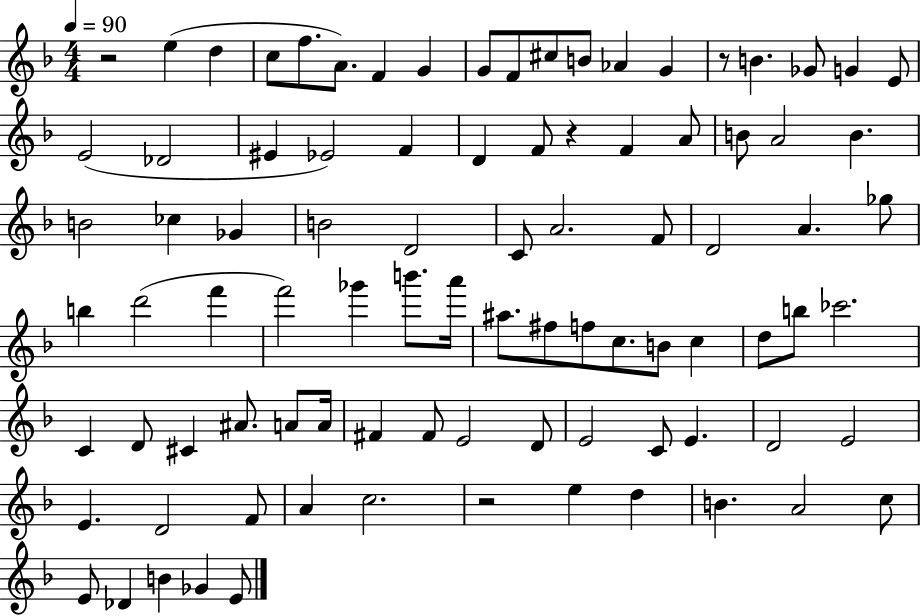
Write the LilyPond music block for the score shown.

{
  \clef treble
  \numericTimeSignature
  \time 4/4
  \key f \major
  \tempo 4 = 90
  r2 e''4( d''4 | c''8 f''8. a'8.) f'4 g'4 | g'8 f'8 cis''8 b'8 aes'4 g'4 | r8 b'4. ges'8 g'4 e'8 | \break e'2( des'2 | eis'4 ees'2) f'4 | d'4 f'8 r4 f'4 a'8 | b'8 a'2 b'4. | \break b'2 ces''4 ges'4 | b'2 d'2 | c'8 a'2. f'8 | d'2 a'4. ges''8 | \break b''4 d'''2( f'''4 | f'''2) ges'''4 b'''8. a'''16 | ais''8. fis''8 f''8 c''8. b'8 c''4 | d''8 b''8 ces'''2. | \break c'4 d'8 cis'4 ais'8. a'8 a'16 | fis'4 fis'8 e'2 d'8 | e'2 c'8 e'4. | d'2 e'2 | \break e'4. d'2 f'8 | a'4 c''2. | r2 e''4 d''4 | b'4. a'2 c''8 | \break e'8 des'4 b'4 ges'4 e'8 | \bar "|."
}